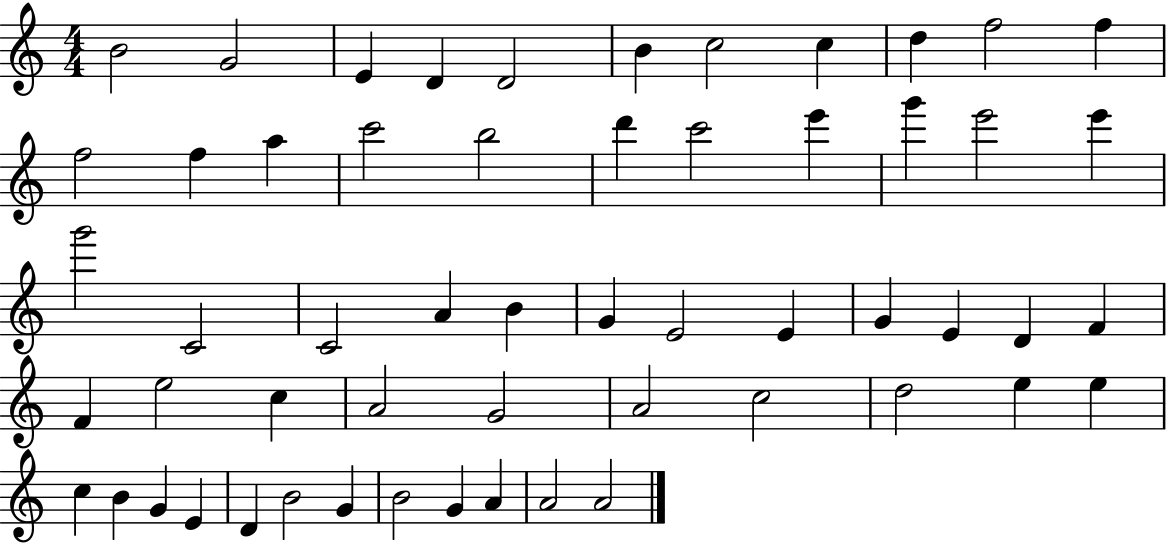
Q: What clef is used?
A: treble